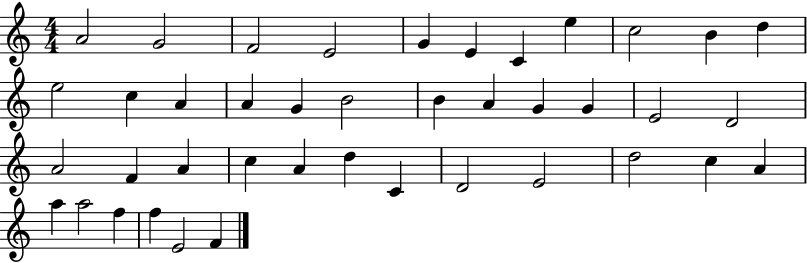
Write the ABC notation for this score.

X:1
T:
M:4/4
L:1/8
K:C
A4 G4 | F4 E4 | G2 E2 C2 e2 | c4 B2 d2 |
e4 c2 A2 | A2 G2 B4 | B2 A2 G2 G2 | E4 D4 |
A4 F2 A2 | c2 A2 d2 C2 | D4 E4 | d4 c2 A2 |
a2 a4 f2 | f2 E4 F2 |]